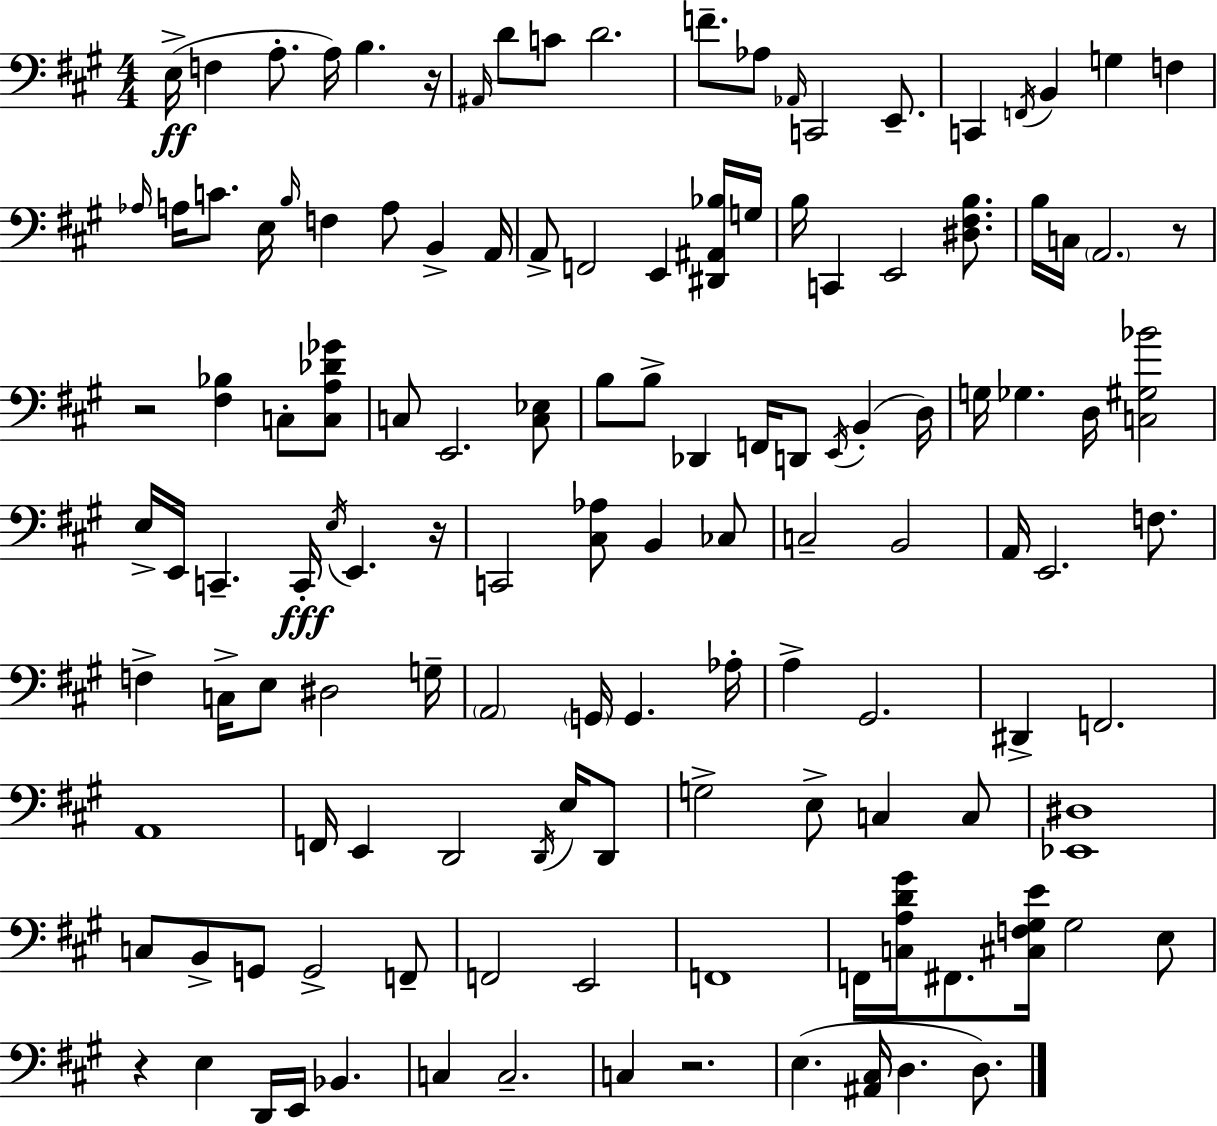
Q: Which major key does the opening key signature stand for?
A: A major